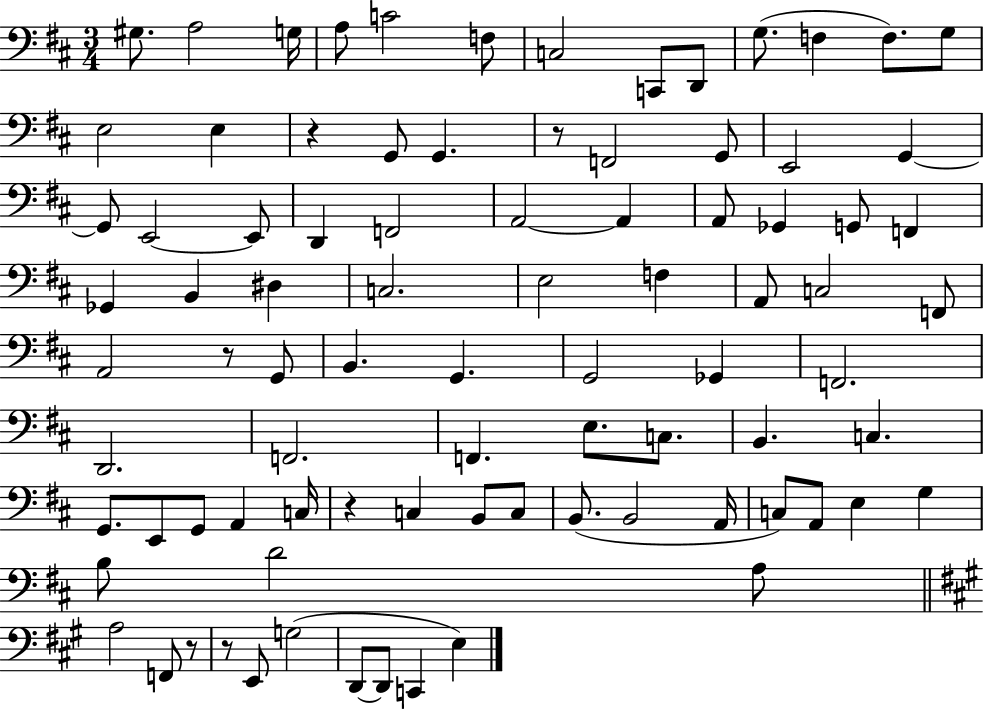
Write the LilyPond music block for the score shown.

{
  \clef bass
  \numericTimeSignature
  \time 3/4
  \key d \major
  gis8. a2 g16 | a8 c'2 f8 | c2 c,8 d,8 | g8.( f4 f8.) g8 | \break e2 e4 | r4 g,8 g,4. | r8 f,2 g,8 | e,2 g,4~ | \break g,8 e,2~ e,8 | d,4 f,2 | a,2~ a,4 | a,8 ges,4 g,8 f,4 | \break ges,4 b,4 dis4 | c2. | e2 f4 | a,8 c2 f,8 | \break a,2 r8 g,8 | b,4. g,4. | g,2 ges,4 | f,2. | \break d,2. | f,2. | f,4. e8. c8. | b,4. c4. | \break g,8. e,8 g,8 a,4 c16 | r4 c4 b,8 c8 | b,8.( b,2 a,16 | c8) a,8 e4 g4 | \break b8 d'2 a8 | \bar "||" \break \key a \major a2 f,8 r8 | r8 e,8 g2( | d,8~ d,8 c,4 e4) | \bar "|."
}